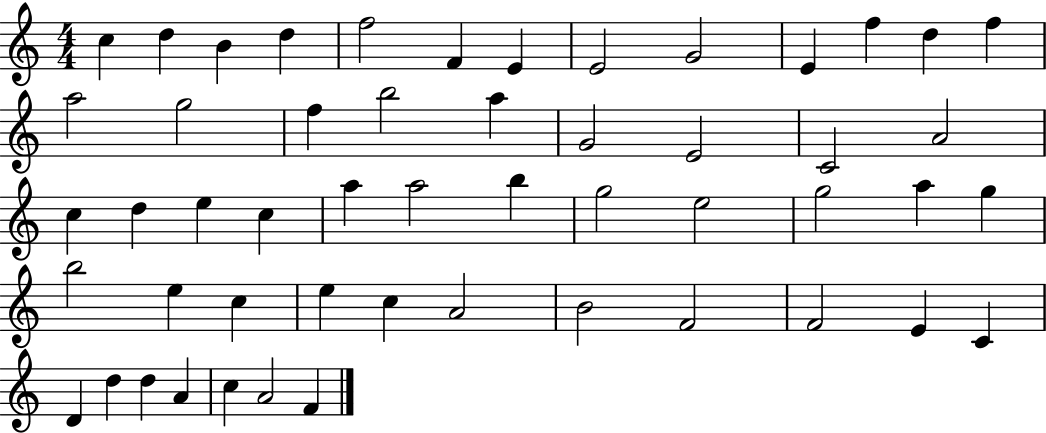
{
  \clef treble
  \numericTimeSignature
  \time 4/4
  \key c \major
  c''4 d''4 b'4 d''4 | f''2 f'4 e'4 | e'2 g'2 | e'4 f''4 d''4 f''4 | \break a''2 g''2 | f''4 b''2 a''4 | g'2 e'2 | c'2 a'2 | \break c''4 d''4 e''4 c''4 | a''4 a''2 b''4 | g''2 e''2 | g''2 a''4 g''4 | \break b''2 e''4 c''4 | e''4 c''4 a'2 | b'2 f'2 | f'2 e'4 c'4 | \break d'4 d''4 d''4 a'4 | c''4 a'2 f'4 | \bar "|."
}